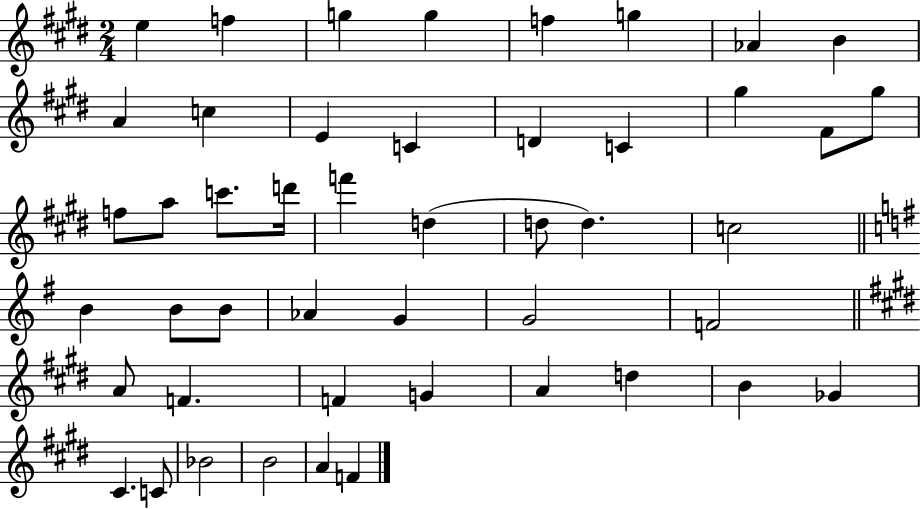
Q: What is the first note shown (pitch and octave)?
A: E5